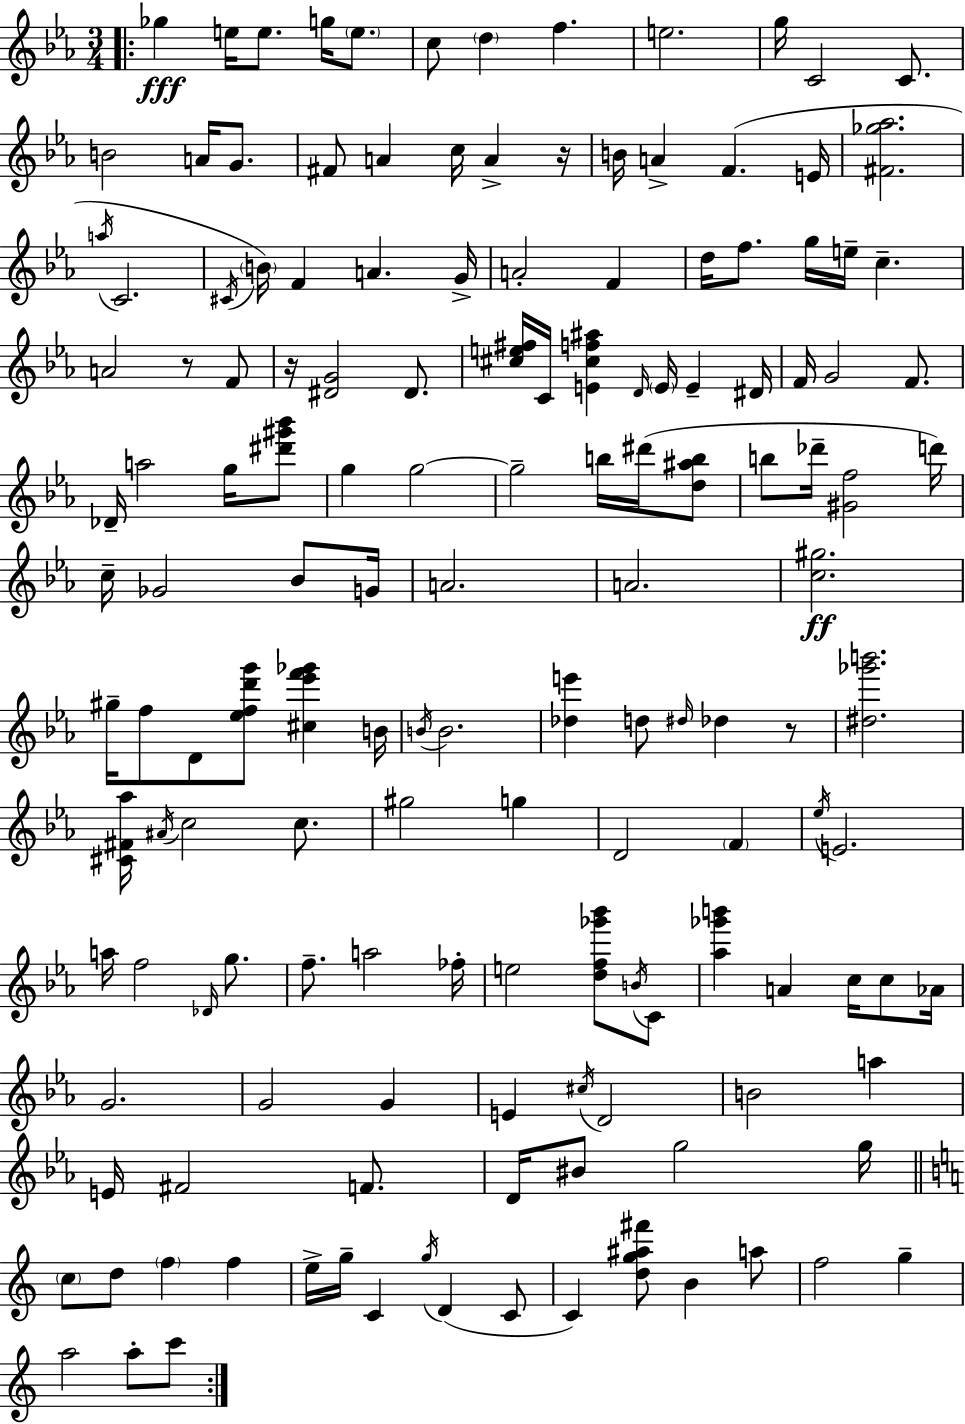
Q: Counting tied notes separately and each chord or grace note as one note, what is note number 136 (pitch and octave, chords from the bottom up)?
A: D4